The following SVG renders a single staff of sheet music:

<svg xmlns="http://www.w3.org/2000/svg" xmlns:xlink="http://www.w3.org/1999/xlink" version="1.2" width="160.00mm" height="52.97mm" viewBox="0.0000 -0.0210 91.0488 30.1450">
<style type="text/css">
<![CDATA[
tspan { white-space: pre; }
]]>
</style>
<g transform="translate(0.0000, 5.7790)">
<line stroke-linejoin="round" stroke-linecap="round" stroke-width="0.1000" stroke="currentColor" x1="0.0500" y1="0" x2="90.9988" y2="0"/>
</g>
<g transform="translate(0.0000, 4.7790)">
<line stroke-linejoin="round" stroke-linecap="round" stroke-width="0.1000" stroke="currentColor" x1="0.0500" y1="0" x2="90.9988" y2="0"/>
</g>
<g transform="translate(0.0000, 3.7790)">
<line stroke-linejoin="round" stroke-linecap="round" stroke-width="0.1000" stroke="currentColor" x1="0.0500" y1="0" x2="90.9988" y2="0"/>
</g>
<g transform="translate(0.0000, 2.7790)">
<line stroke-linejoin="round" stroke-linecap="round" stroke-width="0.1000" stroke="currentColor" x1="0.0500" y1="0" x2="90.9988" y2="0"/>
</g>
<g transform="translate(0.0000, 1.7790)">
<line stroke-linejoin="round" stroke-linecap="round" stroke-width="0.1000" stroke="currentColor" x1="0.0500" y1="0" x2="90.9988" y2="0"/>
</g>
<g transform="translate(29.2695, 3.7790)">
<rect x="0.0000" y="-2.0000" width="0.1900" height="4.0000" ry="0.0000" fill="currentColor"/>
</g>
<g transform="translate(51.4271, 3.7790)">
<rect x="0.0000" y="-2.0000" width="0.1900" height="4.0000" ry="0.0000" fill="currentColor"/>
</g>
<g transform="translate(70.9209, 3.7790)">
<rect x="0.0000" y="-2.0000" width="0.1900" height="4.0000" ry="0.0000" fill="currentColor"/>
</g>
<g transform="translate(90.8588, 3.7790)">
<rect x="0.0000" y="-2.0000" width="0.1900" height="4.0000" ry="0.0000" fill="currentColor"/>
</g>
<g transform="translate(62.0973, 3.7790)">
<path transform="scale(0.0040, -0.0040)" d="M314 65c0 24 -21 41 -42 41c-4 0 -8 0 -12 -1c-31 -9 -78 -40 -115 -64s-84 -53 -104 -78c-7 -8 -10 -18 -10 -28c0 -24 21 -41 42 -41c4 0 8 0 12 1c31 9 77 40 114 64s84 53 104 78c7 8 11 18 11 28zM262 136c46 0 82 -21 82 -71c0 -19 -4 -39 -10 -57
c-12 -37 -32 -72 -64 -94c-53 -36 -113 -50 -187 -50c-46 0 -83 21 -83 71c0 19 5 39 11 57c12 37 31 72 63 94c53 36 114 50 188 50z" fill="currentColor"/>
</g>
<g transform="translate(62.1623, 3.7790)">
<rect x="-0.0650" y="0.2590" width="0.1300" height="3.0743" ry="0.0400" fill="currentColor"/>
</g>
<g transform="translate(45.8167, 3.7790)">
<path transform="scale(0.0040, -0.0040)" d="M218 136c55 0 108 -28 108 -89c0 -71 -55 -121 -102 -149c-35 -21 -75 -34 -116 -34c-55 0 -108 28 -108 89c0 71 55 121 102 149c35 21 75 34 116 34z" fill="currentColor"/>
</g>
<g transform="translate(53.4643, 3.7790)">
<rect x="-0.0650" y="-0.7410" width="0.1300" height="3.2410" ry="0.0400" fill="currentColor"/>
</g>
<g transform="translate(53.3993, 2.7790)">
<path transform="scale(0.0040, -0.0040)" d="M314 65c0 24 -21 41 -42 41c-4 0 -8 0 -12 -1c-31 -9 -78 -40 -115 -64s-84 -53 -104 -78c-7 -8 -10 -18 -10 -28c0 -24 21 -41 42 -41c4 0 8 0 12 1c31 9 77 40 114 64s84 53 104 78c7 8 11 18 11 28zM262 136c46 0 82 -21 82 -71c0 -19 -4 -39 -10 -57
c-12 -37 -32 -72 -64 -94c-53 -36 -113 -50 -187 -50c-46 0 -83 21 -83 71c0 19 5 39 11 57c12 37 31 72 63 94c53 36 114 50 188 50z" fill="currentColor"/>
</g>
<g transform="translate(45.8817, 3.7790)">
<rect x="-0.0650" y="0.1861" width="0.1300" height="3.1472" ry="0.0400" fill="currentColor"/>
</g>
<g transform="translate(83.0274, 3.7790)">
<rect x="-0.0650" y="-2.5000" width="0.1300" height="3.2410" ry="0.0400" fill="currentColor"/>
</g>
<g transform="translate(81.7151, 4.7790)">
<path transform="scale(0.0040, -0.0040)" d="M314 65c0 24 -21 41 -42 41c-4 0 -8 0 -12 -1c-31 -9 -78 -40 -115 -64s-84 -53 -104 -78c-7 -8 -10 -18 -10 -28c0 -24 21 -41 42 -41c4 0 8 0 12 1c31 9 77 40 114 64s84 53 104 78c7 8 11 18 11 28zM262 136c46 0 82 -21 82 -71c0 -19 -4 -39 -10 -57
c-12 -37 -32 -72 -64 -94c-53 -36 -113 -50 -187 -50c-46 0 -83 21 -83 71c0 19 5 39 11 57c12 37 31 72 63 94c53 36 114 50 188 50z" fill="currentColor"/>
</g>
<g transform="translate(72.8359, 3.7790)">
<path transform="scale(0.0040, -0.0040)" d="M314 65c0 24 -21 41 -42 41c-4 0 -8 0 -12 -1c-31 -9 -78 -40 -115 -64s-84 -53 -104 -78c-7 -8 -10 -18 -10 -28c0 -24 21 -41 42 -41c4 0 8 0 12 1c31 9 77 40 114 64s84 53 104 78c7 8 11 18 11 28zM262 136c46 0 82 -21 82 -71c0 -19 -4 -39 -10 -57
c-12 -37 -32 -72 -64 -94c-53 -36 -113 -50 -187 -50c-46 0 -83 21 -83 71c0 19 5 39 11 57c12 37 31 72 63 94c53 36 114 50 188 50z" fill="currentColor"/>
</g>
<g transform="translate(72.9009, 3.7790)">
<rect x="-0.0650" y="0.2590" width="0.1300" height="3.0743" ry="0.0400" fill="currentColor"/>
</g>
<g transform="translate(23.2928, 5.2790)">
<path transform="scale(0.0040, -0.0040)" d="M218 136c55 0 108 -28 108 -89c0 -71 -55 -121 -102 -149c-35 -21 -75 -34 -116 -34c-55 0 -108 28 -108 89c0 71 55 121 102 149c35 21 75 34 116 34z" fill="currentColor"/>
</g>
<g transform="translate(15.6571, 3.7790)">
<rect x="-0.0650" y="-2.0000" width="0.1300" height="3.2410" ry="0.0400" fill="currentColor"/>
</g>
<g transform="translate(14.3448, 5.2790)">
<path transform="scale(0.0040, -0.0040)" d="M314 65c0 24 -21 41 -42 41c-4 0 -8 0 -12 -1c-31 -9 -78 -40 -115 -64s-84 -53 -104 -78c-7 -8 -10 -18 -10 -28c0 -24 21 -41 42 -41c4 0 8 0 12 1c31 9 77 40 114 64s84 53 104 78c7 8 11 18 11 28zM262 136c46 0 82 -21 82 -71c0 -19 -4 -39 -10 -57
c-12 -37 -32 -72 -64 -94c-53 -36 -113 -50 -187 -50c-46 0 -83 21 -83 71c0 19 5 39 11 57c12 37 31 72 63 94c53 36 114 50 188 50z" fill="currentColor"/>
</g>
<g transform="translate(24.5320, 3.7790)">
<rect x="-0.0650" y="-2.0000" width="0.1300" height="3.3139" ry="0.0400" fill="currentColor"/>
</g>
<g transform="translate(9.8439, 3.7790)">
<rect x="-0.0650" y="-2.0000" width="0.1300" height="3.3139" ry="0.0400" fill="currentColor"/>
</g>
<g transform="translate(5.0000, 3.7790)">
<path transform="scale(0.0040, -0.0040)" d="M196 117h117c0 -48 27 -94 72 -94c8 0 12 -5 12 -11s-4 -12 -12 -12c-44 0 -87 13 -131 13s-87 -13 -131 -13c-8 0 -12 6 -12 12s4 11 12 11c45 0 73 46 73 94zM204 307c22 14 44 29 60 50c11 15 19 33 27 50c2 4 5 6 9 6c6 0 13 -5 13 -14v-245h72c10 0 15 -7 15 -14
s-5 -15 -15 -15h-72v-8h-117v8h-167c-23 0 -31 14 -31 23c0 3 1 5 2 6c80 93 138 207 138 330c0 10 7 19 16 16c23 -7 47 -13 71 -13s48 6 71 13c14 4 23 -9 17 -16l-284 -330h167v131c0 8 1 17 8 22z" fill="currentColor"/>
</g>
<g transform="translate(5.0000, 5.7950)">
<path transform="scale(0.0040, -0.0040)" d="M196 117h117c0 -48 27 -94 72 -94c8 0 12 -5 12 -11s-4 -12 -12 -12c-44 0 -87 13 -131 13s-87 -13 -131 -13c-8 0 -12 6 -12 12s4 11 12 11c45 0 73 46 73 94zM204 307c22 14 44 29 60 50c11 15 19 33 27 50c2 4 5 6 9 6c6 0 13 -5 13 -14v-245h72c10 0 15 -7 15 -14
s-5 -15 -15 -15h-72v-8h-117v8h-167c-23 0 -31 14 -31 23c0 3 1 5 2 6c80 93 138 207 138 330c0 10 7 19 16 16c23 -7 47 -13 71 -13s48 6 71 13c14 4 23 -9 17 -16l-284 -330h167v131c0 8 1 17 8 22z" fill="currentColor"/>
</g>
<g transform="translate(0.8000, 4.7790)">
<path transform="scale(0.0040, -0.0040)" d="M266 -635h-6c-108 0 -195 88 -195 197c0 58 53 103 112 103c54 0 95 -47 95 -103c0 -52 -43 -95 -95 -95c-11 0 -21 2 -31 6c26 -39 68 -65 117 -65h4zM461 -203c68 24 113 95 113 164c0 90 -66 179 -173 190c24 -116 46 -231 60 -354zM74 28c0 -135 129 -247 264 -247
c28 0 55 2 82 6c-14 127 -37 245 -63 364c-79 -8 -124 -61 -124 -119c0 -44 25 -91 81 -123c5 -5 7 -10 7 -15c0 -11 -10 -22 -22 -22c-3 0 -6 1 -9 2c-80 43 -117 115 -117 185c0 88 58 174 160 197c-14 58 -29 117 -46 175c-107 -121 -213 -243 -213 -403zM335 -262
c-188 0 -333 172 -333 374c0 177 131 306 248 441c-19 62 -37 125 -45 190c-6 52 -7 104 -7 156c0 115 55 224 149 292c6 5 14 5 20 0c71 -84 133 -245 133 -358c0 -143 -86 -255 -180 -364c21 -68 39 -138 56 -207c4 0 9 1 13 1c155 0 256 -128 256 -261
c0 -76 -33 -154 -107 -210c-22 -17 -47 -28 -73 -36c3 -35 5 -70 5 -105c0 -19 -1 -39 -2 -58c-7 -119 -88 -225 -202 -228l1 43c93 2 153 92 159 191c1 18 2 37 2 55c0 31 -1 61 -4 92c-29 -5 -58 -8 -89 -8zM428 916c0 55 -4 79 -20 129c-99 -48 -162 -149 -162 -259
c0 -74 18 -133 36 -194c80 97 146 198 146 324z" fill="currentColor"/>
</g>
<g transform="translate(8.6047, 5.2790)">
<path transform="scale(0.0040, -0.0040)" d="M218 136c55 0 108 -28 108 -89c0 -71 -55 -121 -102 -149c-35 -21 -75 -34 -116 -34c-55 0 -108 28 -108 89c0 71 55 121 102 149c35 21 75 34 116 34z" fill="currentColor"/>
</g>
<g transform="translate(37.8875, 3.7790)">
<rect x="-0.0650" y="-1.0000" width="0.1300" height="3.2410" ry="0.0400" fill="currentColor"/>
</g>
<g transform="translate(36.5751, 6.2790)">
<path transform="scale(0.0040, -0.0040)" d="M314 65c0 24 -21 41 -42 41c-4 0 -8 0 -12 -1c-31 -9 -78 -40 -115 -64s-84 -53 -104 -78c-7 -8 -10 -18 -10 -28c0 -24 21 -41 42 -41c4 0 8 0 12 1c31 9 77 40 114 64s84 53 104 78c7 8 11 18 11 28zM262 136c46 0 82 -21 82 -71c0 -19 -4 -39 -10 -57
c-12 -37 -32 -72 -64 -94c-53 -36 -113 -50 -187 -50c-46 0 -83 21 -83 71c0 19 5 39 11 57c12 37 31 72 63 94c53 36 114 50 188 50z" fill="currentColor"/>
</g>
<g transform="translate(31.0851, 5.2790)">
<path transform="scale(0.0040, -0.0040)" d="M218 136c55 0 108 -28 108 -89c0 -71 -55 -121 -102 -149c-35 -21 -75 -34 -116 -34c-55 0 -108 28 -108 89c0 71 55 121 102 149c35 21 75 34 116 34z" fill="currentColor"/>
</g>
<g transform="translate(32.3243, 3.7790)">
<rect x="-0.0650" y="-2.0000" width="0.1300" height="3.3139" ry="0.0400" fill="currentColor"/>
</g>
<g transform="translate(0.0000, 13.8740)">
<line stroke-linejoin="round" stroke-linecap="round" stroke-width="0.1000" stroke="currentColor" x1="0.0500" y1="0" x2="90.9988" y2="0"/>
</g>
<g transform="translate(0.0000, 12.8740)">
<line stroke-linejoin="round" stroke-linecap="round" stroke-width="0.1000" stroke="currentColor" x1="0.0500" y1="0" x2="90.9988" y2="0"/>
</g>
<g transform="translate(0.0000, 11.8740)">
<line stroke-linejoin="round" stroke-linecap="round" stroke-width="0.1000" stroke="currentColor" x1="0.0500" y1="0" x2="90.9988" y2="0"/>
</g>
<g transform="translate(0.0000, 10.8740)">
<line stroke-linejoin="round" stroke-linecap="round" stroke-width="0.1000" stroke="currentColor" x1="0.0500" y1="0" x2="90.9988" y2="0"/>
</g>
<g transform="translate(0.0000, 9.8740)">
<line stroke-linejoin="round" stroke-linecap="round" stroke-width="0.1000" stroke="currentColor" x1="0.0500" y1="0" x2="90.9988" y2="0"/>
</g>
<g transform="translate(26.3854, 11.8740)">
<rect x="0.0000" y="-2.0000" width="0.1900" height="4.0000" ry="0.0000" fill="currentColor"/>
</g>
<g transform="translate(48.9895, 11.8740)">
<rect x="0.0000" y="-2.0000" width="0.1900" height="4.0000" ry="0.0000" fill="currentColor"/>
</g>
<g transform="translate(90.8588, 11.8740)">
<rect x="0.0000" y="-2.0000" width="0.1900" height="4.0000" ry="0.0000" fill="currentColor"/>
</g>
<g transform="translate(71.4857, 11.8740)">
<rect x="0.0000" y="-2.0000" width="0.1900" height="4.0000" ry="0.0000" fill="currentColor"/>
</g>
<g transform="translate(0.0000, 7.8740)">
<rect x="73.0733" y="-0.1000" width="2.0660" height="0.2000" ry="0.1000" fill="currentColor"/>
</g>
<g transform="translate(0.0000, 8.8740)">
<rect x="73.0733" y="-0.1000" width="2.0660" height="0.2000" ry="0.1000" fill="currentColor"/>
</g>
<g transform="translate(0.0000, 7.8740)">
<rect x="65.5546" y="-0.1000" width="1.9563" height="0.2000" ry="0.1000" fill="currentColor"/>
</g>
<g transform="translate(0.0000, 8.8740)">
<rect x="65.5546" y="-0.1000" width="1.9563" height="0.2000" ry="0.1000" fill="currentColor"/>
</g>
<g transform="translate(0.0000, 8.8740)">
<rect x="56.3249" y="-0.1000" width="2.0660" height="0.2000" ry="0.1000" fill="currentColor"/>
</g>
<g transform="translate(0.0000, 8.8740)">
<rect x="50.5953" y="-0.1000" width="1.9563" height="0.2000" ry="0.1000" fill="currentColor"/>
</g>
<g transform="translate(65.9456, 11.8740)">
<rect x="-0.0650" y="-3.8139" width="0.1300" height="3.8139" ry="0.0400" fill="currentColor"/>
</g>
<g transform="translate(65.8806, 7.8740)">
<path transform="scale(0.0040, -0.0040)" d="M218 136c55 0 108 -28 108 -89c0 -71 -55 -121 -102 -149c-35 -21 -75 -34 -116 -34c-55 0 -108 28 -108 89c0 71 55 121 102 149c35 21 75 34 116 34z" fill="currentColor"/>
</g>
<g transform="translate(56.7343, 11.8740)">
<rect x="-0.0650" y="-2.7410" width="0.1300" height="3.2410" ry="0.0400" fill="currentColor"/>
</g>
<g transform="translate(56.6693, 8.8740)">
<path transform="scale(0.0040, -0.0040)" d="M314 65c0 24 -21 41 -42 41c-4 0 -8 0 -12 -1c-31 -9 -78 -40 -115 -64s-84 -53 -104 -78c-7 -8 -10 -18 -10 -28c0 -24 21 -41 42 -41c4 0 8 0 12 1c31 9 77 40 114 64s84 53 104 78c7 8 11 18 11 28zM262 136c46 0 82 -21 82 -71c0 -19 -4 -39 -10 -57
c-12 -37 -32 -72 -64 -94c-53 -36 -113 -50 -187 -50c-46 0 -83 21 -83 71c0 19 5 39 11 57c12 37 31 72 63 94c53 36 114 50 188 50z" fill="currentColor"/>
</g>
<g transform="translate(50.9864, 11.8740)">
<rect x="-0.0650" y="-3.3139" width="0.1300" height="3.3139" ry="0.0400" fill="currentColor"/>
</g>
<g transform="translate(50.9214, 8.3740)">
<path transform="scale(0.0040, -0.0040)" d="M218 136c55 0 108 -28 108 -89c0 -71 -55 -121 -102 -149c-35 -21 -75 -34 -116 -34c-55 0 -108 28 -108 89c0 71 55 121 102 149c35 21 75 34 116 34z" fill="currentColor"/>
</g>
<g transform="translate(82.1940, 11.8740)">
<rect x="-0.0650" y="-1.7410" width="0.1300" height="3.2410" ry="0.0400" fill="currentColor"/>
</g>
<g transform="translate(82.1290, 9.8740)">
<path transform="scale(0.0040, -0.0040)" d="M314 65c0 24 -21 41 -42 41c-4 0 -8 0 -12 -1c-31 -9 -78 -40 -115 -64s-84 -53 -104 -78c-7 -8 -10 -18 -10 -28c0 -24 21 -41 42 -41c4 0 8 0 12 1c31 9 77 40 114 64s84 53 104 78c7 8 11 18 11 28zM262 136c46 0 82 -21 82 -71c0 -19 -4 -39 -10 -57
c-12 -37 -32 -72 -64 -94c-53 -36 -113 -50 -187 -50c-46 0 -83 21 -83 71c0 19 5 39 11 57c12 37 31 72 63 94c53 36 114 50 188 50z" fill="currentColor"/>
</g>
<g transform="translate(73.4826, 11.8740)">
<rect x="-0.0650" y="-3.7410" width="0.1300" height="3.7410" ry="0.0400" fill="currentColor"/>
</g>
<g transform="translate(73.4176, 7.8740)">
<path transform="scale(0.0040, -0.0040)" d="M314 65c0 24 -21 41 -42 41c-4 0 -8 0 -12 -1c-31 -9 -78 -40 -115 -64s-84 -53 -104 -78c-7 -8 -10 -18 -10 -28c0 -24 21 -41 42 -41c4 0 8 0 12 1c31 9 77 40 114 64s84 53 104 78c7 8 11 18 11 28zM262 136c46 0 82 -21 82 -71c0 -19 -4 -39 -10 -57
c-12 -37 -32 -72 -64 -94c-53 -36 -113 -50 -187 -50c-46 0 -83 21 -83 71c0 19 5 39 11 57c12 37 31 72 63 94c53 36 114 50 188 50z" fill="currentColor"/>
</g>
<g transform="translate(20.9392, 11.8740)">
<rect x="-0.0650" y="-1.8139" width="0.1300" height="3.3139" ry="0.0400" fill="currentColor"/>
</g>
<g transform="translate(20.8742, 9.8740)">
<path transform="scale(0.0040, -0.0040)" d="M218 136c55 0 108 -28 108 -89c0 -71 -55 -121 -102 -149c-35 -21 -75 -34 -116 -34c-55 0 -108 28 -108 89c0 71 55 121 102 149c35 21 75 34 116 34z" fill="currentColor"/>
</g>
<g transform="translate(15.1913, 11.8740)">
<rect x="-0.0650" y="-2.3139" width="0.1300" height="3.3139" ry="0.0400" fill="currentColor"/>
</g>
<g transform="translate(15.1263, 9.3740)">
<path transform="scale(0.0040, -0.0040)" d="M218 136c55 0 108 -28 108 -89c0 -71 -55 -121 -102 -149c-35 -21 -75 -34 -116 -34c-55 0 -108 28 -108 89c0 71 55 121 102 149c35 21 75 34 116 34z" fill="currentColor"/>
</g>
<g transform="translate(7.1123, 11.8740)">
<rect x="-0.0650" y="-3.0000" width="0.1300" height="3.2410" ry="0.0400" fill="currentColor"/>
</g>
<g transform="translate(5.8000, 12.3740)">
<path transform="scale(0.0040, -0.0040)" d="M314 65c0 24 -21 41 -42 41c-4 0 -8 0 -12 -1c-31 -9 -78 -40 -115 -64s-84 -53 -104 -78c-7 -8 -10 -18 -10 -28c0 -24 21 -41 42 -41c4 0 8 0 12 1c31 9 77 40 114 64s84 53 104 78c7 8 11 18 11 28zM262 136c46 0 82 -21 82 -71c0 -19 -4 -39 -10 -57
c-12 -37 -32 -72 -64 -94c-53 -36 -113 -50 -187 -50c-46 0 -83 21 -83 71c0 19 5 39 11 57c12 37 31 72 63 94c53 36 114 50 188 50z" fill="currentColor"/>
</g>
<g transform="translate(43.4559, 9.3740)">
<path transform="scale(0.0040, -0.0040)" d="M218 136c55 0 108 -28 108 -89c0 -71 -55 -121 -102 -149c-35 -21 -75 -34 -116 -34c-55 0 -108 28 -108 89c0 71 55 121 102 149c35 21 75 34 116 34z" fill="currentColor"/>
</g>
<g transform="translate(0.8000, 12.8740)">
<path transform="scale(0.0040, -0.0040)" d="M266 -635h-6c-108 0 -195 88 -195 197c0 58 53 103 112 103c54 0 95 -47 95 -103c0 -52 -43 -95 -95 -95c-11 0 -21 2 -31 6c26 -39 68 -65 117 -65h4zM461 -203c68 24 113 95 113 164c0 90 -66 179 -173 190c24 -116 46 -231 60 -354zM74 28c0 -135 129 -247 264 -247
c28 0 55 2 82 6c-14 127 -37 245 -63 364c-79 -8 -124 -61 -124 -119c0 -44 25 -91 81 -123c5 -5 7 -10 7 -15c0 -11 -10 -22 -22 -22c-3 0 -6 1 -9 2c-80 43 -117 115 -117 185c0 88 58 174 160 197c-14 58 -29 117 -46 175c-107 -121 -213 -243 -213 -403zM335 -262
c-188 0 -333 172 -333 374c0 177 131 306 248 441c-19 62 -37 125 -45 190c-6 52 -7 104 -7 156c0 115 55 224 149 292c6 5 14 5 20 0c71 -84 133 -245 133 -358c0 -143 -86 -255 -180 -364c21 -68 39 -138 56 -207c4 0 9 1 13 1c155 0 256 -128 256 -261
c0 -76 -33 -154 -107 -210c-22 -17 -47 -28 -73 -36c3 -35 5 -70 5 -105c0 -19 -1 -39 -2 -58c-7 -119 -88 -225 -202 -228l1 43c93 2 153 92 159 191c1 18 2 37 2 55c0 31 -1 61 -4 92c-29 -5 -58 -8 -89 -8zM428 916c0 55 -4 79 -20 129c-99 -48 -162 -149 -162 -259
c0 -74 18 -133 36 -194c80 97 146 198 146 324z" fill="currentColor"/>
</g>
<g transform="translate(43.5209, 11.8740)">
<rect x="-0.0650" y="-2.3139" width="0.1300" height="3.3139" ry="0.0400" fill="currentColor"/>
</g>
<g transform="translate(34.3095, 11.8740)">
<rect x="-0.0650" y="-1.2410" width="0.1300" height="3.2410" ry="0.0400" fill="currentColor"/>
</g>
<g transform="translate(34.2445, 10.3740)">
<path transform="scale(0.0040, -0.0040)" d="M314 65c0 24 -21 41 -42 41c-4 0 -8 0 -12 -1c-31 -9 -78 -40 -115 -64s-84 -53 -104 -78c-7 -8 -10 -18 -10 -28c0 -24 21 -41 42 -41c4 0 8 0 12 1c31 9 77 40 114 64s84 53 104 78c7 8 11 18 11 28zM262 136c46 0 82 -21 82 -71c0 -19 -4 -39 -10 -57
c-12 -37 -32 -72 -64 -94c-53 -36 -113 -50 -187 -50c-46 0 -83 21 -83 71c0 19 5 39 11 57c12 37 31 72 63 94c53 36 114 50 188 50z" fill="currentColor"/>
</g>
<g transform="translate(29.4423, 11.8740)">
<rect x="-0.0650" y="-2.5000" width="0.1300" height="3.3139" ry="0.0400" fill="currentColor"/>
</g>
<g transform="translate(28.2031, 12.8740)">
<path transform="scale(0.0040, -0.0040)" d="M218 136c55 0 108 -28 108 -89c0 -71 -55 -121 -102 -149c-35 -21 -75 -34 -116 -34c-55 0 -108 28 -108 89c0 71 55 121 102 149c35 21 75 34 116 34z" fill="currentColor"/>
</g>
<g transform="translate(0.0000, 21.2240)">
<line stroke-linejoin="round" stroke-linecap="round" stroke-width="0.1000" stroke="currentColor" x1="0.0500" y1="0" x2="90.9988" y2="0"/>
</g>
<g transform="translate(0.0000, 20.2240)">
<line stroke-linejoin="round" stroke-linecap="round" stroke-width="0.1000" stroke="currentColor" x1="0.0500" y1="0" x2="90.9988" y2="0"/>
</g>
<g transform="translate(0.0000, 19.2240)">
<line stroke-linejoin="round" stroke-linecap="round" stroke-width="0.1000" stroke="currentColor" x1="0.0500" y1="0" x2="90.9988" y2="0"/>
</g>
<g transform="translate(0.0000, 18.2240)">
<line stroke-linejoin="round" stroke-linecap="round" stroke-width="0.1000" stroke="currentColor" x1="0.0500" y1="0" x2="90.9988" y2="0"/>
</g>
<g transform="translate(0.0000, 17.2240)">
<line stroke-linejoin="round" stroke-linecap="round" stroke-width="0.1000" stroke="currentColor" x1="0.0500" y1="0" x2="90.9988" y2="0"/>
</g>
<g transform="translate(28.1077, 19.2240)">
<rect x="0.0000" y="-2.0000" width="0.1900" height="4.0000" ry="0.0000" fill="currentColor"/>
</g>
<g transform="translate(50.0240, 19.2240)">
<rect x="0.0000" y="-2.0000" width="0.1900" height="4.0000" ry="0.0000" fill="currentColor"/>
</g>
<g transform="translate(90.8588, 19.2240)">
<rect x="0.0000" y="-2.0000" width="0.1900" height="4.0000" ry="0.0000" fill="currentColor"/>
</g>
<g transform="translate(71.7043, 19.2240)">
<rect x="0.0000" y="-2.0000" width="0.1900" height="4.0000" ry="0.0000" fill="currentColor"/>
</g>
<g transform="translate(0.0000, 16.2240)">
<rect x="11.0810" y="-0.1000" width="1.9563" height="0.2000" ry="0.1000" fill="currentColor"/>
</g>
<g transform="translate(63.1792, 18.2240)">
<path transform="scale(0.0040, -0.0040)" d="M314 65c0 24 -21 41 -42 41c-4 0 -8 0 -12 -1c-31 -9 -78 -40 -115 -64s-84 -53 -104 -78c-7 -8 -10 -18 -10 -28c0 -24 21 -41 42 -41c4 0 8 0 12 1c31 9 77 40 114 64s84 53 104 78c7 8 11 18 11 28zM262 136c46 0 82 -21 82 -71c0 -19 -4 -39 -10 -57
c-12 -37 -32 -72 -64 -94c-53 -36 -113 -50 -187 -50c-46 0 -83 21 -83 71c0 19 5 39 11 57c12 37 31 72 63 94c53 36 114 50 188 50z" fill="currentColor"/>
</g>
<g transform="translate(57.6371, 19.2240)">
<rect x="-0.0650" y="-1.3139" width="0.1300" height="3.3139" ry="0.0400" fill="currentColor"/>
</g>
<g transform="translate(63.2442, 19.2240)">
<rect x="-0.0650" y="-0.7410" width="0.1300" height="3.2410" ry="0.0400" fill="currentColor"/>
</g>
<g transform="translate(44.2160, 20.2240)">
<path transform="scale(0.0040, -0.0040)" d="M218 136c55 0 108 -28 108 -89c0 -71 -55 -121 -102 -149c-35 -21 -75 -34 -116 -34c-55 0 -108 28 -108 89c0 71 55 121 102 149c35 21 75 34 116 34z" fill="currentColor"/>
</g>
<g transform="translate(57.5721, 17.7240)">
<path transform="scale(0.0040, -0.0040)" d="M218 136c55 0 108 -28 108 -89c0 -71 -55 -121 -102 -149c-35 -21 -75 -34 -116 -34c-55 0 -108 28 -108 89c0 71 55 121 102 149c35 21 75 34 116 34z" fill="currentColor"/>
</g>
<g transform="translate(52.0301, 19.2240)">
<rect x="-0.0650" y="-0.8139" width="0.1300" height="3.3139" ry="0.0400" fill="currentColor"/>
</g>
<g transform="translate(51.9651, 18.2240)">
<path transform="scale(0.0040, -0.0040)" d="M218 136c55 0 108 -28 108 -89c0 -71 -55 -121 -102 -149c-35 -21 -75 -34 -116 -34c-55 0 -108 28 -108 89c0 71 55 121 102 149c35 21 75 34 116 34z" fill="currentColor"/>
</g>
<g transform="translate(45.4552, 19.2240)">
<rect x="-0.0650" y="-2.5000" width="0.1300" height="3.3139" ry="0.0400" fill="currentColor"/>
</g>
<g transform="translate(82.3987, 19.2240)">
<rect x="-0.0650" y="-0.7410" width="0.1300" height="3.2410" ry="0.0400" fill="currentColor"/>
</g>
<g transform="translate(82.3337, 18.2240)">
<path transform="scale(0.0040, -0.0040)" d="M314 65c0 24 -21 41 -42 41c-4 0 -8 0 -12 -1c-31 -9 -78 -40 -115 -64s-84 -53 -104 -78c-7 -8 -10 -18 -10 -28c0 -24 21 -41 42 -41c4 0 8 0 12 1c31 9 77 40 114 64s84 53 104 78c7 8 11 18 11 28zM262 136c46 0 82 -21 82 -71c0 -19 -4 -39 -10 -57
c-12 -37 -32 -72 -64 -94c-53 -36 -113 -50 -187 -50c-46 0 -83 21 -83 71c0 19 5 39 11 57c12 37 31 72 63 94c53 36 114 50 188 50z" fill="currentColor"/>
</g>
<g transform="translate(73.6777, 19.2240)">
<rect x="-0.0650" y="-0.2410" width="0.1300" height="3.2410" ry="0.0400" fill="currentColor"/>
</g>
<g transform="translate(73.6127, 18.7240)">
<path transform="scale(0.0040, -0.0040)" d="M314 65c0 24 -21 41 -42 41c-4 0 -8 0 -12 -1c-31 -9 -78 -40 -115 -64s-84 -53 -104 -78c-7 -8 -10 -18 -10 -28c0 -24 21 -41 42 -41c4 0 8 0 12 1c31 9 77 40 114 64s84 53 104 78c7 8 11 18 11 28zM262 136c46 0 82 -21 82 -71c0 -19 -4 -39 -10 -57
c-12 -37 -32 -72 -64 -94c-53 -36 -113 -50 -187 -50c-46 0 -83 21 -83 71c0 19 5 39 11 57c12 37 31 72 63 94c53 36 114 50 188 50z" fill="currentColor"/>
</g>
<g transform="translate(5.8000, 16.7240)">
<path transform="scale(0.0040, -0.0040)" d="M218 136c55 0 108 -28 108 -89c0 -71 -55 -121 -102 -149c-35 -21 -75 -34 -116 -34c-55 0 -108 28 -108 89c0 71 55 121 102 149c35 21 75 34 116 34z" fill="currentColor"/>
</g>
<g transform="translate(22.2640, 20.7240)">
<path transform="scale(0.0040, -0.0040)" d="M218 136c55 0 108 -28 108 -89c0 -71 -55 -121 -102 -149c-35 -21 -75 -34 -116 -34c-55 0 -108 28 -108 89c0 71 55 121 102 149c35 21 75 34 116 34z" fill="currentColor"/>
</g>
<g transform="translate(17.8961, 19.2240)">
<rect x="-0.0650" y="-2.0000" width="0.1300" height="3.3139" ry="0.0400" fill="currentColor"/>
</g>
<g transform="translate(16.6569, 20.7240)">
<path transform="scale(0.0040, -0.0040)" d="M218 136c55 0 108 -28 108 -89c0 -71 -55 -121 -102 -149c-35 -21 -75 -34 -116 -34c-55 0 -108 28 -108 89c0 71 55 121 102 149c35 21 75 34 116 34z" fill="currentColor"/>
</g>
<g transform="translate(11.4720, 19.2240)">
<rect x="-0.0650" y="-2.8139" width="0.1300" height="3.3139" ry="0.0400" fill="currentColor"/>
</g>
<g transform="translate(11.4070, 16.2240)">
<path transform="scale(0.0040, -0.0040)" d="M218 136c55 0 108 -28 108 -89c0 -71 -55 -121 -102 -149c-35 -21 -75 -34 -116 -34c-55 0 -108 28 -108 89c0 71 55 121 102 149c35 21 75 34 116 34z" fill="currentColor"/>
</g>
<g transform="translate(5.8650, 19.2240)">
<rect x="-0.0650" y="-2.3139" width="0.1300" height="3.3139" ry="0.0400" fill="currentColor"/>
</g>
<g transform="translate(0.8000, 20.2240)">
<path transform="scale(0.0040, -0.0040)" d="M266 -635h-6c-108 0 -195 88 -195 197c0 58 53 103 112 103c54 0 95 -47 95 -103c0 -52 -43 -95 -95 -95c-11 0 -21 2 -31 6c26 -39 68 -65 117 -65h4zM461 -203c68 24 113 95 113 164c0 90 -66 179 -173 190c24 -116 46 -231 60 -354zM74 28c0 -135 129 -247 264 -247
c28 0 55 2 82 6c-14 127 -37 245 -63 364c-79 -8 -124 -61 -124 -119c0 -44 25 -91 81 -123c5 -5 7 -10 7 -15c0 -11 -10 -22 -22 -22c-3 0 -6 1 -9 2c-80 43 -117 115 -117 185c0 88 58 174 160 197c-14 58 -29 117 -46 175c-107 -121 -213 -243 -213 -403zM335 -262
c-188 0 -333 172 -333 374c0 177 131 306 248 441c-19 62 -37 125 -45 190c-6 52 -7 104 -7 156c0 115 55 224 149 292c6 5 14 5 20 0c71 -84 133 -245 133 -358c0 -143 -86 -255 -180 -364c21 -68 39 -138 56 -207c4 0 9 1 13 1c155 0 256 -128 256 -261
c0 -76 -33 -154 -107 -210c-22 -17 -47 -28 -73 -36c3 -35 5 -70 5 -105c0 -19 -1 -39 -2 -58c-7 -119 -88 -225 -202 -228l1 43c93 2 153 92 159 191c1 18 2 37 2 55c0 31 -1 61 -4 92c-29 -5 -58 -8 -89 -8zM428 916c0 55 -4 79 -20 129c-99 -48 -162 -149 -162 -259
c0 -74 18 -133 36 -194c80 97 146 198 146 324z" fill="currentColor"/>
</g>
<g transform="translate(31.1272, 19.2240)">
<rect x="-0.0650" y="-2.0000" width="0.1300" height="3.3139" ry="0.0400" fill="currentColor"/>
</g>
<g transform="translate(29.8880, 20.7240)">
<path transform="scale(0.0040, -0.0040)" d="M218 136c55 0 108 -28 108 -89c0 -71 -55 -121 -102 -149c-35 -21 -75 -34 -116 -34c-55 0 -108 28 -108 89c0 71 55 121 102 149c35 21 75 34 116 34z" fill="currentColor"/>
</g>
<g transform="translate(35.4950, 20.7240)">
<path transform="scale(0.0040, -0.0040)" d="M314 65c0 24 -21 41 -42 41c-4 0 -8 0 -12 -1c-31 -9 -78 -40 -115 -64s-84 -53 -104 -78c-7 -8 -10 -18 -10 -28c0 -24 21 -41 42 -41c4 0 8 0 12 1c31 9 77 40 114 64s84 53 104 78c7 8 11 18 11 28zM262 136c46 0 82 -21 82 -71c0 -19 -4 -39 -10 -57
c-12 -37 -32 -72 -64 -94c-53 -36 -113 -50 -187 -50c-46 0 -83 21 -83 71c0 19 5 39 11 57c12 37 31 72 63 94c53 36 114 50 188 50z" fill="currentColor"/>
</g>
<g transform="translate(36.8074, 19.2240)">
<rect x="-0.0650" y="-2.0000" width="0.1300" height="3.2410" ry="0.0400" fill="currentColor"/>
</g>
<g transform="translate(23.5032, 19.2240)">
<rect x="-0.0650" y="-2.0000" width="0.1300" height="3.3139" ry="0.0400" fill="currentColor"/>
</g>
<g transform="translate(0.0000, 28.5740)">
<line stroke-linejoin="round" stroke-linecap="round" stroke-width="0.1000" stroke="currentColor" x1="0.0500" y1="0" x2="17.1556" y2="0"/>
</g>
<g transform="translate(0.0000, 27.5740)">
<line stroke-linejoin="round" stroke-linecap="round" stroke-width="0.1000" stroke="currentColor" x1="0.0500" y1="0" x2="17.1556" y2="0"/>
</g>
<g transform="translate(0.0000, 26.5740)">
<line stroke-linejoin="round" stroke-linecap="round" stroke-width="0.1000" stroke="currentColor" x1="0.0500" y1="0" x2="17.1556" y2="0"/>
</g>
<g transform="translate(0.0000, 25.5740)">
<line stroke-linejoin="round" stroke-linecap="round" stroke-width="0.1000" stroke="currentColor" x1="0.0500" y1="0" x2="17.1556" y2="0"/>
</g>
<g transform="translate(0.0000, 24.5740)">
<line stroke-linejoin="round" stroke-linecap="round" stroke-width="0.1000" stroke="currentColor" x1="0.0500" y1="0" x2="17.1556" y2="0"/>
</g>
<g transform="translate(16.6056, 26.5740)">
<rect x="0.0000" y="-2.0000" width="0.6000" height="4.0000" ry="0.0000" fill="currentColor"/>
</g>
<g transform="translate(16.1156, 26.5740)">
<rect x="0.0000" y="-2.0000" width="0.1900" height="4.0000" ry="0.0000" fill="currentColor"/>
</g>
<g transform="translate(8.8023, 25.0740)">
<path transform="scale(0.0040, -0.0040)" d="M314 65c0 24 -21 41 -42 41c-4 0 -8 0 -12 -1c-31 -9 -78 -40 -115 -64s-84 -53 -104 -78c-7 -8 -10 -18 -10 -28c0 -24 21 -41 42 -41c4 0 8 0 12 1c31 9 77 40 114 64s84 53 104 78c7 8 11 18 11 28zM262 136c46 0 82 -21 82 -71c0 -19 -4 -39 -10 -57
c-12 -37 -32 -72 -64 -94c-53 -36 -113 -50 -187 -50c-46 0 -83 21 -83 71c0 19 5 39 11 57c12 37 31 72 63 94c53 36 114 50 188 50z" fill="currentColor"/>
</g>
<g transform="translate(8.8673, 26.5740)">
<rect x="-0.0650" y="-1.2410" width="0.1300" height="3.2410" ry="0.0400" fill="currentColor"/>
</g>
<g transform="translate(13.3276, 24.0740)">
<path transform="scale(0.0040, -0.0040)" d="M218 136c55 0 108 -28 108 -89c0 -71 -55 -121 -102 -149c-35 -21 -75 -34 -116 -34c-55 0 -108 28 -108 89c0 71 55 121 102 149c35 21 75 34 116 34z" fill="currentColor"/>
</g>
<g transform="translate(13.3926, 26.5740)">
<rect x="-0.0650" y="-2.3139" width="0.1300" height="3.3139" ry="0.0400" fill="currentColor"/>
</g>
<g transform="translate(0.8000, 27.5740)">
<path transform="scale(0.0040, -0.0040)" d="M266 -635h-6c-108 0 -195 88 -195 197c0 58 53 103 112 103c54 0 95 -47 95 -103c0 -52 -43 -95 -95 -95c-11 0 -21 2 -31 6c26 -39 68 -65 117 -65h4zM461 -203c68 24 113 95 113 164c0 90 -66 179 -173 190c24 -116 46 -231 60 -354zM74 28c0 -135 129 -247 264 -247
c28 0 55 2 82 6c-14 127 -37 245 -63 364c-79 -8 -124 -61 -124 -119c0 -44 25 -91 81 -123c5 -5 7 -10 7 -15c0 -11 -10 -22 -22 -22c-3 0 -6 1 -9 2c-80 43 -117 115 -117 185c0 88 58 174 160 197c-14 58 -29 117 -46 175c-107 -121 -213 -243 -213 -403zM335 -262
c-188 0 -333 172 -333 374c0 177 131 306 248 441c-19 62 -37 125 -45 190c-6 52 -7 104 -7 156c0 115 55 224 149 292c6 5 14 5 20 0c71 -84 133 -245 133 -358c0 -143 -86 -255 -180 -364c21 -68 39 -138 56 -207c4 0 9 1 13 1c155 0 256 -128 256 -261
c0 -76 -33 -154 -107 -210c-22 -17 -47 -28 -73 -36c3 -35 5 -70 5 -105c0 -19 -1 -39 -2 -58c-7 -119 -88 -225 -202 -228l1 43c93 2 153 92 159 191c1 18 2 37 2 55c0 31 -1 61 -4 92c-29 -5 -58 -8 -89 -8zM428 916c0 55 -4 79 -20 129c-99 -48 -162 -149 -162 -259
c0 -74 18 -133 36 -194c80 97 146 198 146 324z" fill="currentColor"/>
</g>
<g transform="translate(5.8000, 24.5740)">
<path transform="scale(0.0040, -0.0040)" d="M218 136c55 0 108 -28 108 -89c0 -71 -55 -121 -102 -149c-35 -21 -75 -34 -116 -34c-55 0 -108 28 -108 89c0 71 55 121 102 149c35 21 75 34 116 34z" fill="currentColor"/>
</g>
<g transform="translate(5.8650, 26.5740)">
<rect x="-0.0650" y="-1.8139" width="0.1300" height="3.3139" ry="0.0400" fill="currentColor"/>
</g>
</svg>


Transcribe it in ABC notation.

X:1
T:
M:4/4
L:1/8
K:C
F2 F4 F2 | F2 D4 B2 | d4 B4 | B4 G4 |
A4 g2 f2 | G2 e4 g2 | b2 a4 c'2 | c'4 f4 |
g2 a2 F2 F2 | F2 F4 G2 | d2 e2 d4 | c4 d4 |
f2 e4 g2 |]